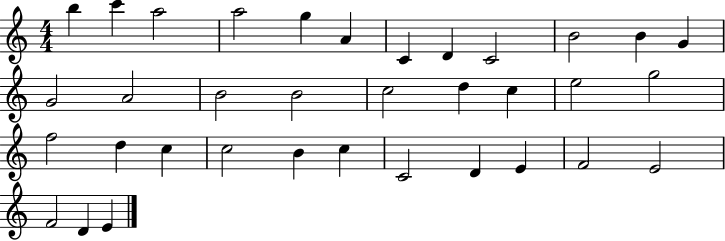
{
  \clef treble
  \numericTimeSignature
  \time 4/4
  \key c \major
  b''4 c'''4 a''2 | a''2 g''4 a'4 | c'4 d'4 c'2 | b'2 b'4 g'4 | \break g'2 a'2 | b'2 b'2 | c''2 d''4 c''4 | e''2 g''2 | \break f''2 d''4 c''4 | c''2 b'4 c''4 | c'2 d'4 e'4 | f'2 e'2 | \break f'2 d'4 e'4 | \bar "|."
}